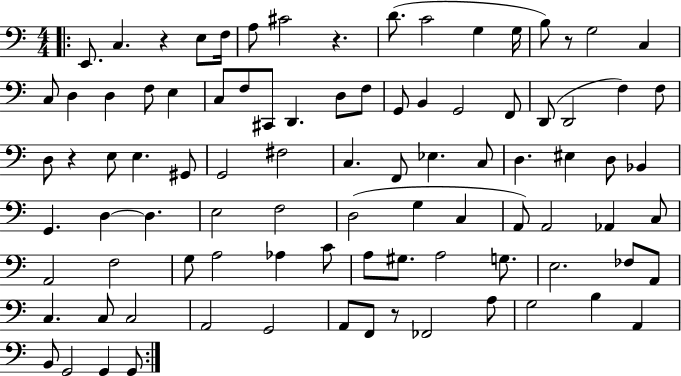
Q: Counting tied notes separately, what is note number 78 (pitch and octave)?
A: F2